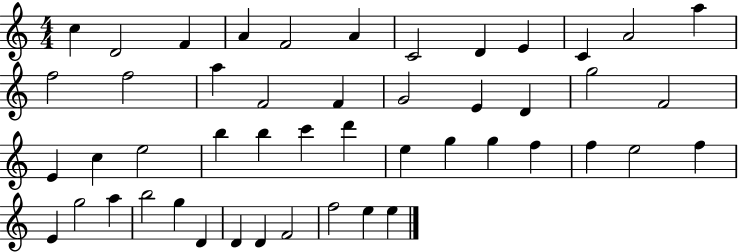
X:1
T:
M:4/4
L:1/8
K:C
c2 D4 F2 | A2 F4 A2 | C4 D2 E2 | C2 A4 a2 |
f4 f4 | a2 F4 F2 | G4 E2 D2 | g4 F4 |
E2 c2 e4 | b2 b2 c'2 d'2 | e2 g2 g2 f2 | f2 e4 f2 |
E2 g4 a2 | b4 g2 D2 | D2 D2 F4 | f4 e2 e2 |]